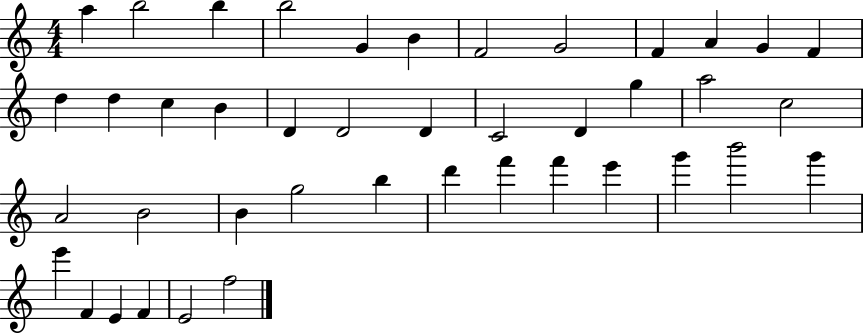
X:1
T:
M:4/4
L:1/8
K:C
a2 b4 b2 | b4 G2 B2 | F4 G4 | F2 A2 G2 F2 |
d2 d2 c2 B2 | D2 D4 D2 | C4 D2 g2 | a4 c4 |
A4 B4 | B2 g4 b2 | d'2 f'2 f'2 e'2 | g'2 b'4 g'2 |
e'2 F2 E2 F2 | E4 f4 |]